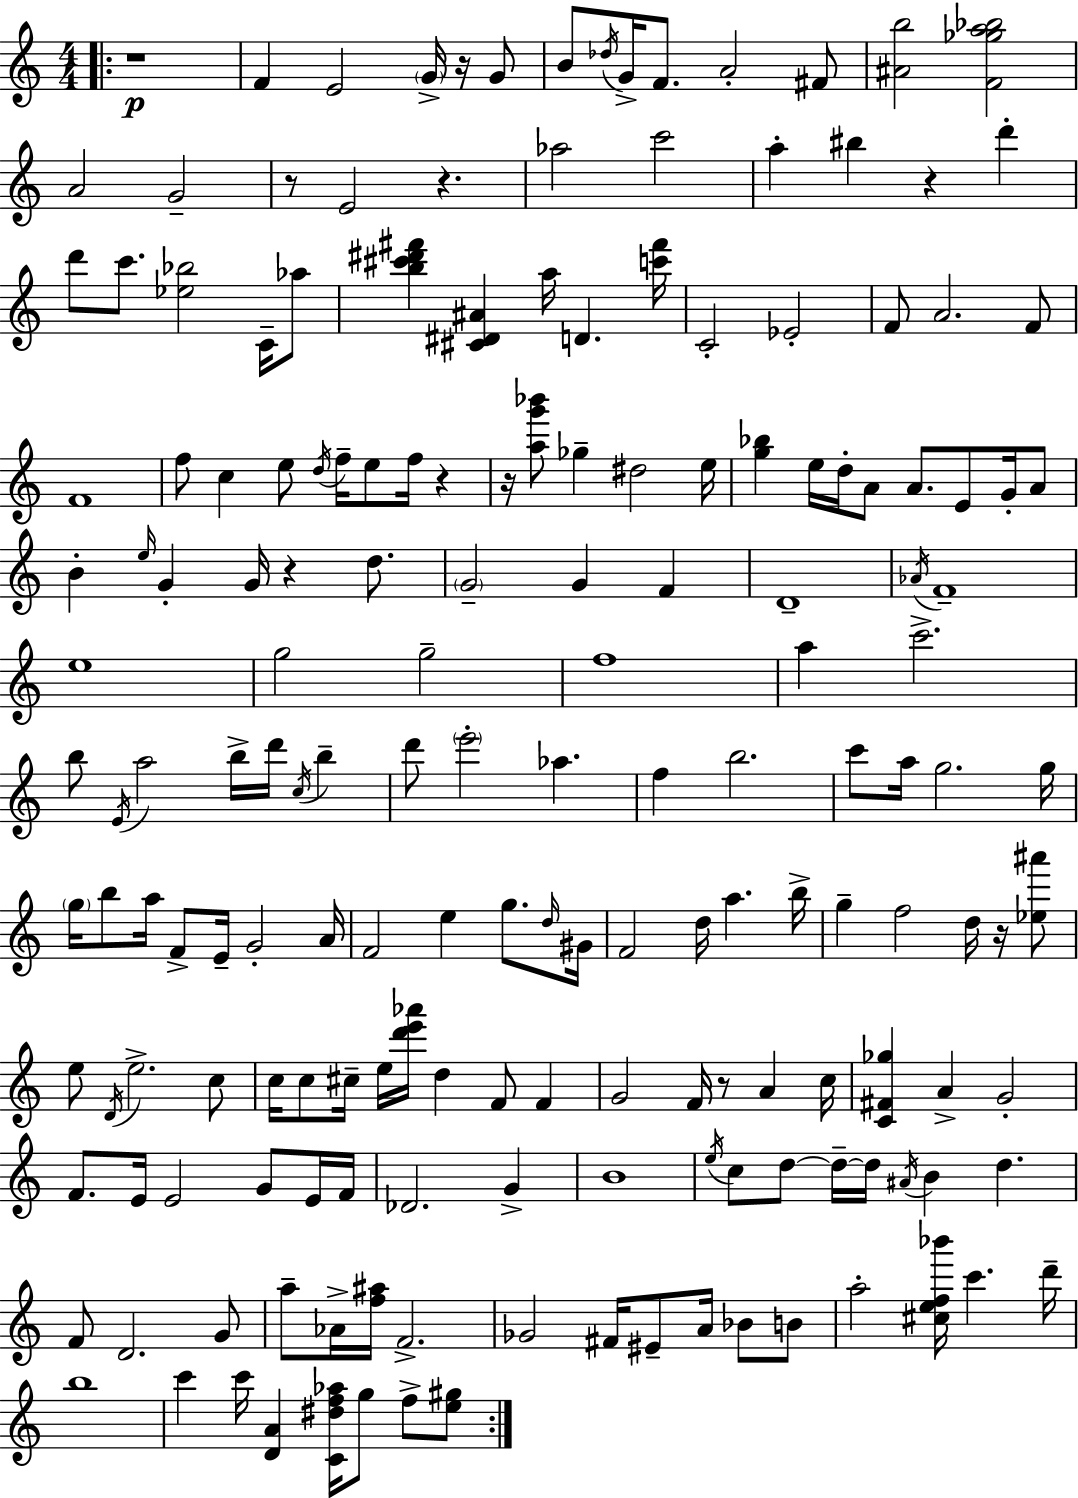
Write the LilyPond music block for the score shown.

{
  \clef treble
  \numericTimeSignature
  \time 4/4
  \key a \minor
  \repeat volta 2 { \bar ".|:" r1\p | f'4 e'2 \parenthesize g'16-> r16 g'8 | b'8 \acciaccatura { des''16 } g'16-> f'8. a'2-. fis'8 | <ais' b''>2 <f' ges'' a'' bes''>2 | \break a'2 g'2-- | r8 e'2 r4. | aes''2 c'''2 | a''4-. bis''4 r4 d'''4-. | \break d'''8 c'''8. <ees'' bes''>2 c'16-- aes''8 | <b'' cis''' dis''' fis'''>4 <cis' dis' ais'>4 a''16 d'4. <c''' fis'''>16 | c'2-. ees'2-. | f'8 a'2. f'8 | \break f'1 | f''8 c''4 e''8 \acciaccatura { d''16 } f''16-- e''8 f''16 r4 | r16 <a'' g''' bes'''>8 ges''4-- dis''2 e''16 | <g'' bes''>4 e''16 d''16-. a'8 a'8. e'8 g'16-. a'8 | \break b'4-. \grace { e''16 } g'4-. g'16 r4 d''8. | \parenthesize g'2-- g'4 f'4 | d'1-- | \acciaccatura { aes'16 } f'1-- | \break e''1 | g''2 g''2-- | f''1 | a''4 c'''2.-> | \break b''8 \acciaccatura { e'16 } a''2 b''16-> d'''16 \acciaccatura { c''16 } b''4-- | d'''8 \parenthesize e'''2-. aes''4. | f''4 b''2. | c'''8 a''16 g''2. g''16 | \break \parenthesize g''16 b''8 a''16 f'8-> e'16-- g'2-. a'16 | f'2 e''4 g''8. \grace { d''16 } gis'16 | f'2 d''16 a''4. b''16-> | g''4-- f''2 d''16 r16 <ees'' ais'''>8 | \break e''8 \acciaccatura { d'16 } e''2.-> c''8 | c''16 c''8 cis''16-- e''16 <d''' e''' aes'''>16 d''4 f'8 f'4 | g'2 f'16 r8 a'4 c''16 | <c' fis' ges''>4 a'4-> g'2-. | \break f'8. e'16 e'2 g'8 e'16 f'16 | des'2. g'4-> | b'1 | \acciaccatura { e''16 } c''8 d''8~ d''16--~ d''16 \acciaccatura { ais'16 } b'4 d''4. | \break f'8 d'2. g'8 | a''8-- aes'16-> <f'' ais''>16 f'2.-> | ges'2 fis'16 eis'8-- a'16 bes'8 b'8 | a''2-. <cis'' e'' f'' bes'''>16 c'''4. d'''16-- | \break b''1 | c'''4 c'''16 <d' a'>4 <c' dis'' f'' aes''>16 g''8 f''8-> <e'' gis''>8 | }
}